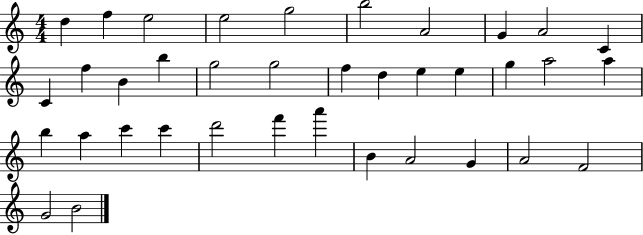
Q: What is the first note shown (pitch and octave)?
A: D5